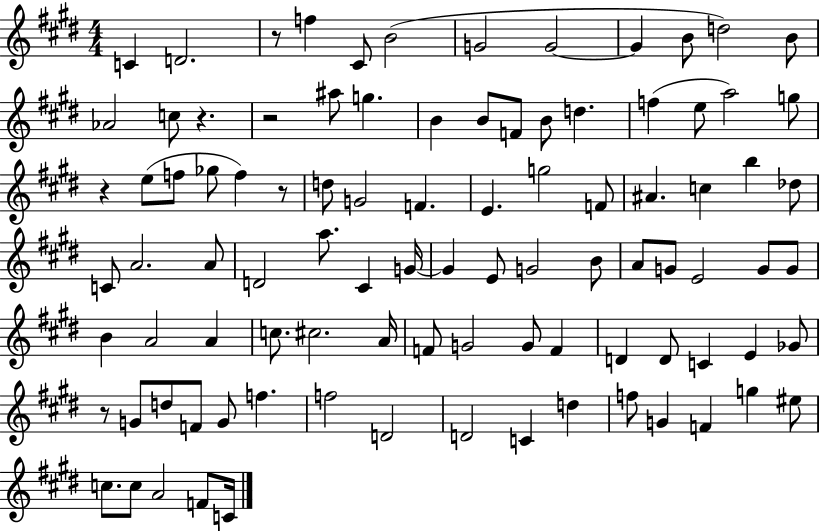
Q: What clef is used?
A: treble